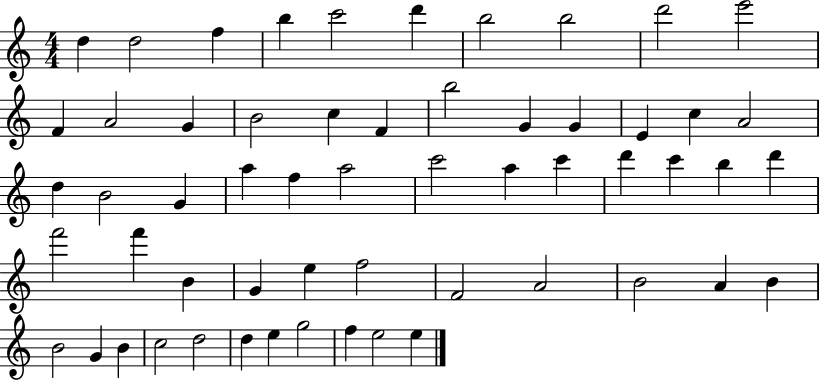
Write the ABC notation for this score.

X:1
T:
M:4/4
L:1/8
K:C
d2 d4 f2 | b2 c'4 d'2 | b4 b4 | d'4 e'4 |
F2 A4 G2 | B4 c2 F2 | b4 G2 G2 | E2 c2 A4 |
d2 B4 G2 | a2 f2 a4 | c'4 a2 c'2 | d'2 c'2 b2 d'2 |
f'4 f'2 B2 | G2 e2 f4 | F4 A4 | B4 A2 B2 |
B4 G2 B2 | c4 d4 | d2 e2 g4 | f2 e4 e2 |]